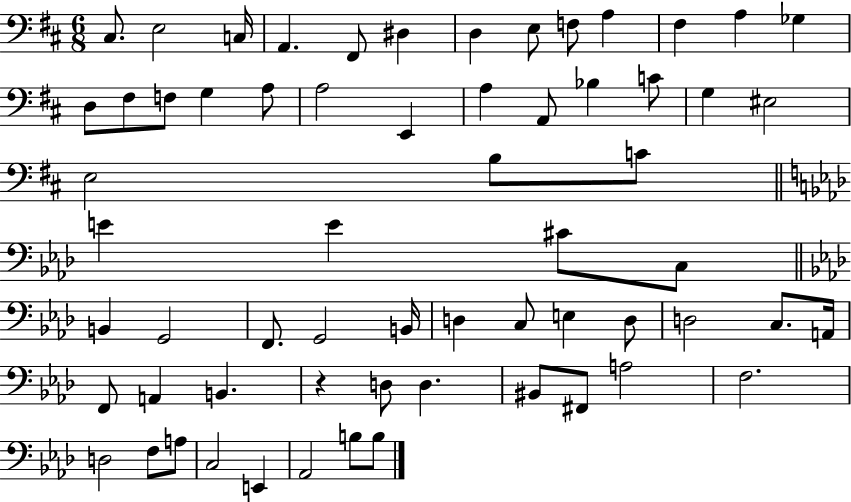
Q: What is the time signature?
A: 6/8